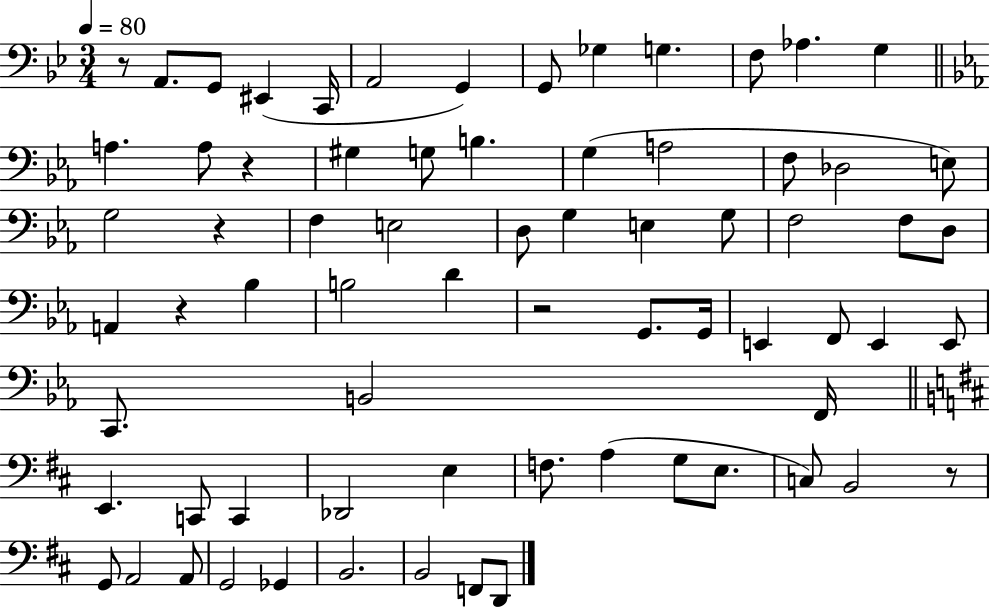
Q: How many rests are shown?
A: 6